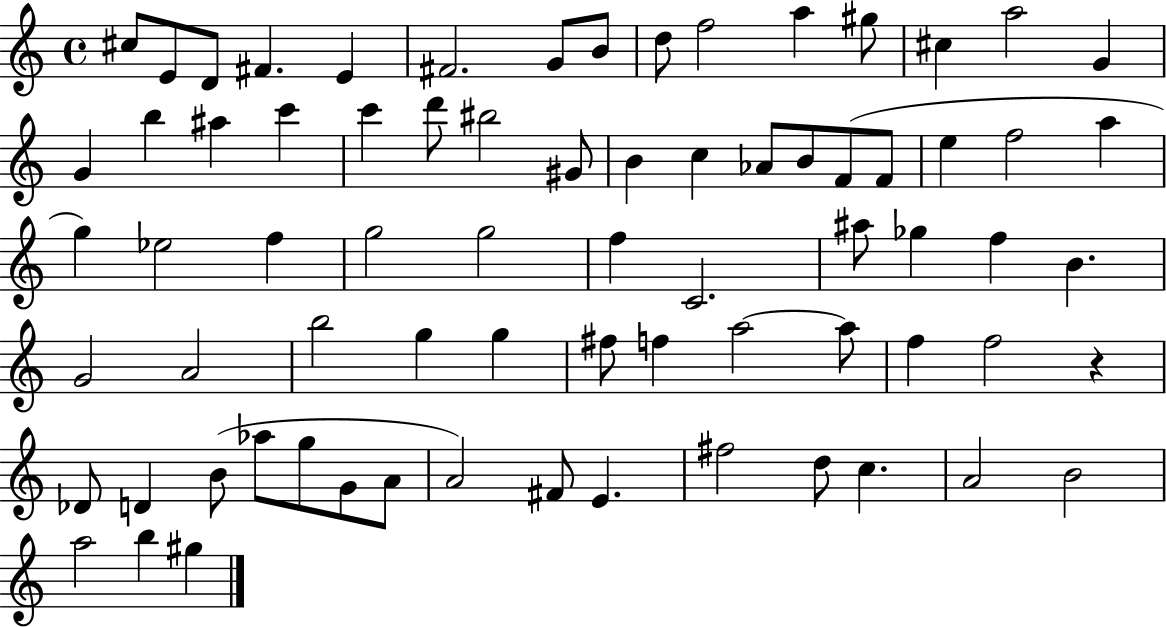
X:1
T:
M:C
L:1/8
K:C
^c E D ^F3 E2 | ^F6 G B | d f4 a2 ^g | ^c2 a4 G2 |
G2 b2 ^a2 c'2 | c'2 d' ^b4 ^G | B2 c2 _A B (F F | e2 f4 a2 |
g2) _e4 f2 | g4 g4 | f2 C6 | ^a _g2 f2 B3 |
G4 A4 | b4 g2 g2 | ^f =f2 a4- a | f2 f4 z2 |
_D =D2 (B _a g G =A | A4) ^F E3 | ^f4 d c3 | A4 B4 |
a4 b2 ^g2 |]